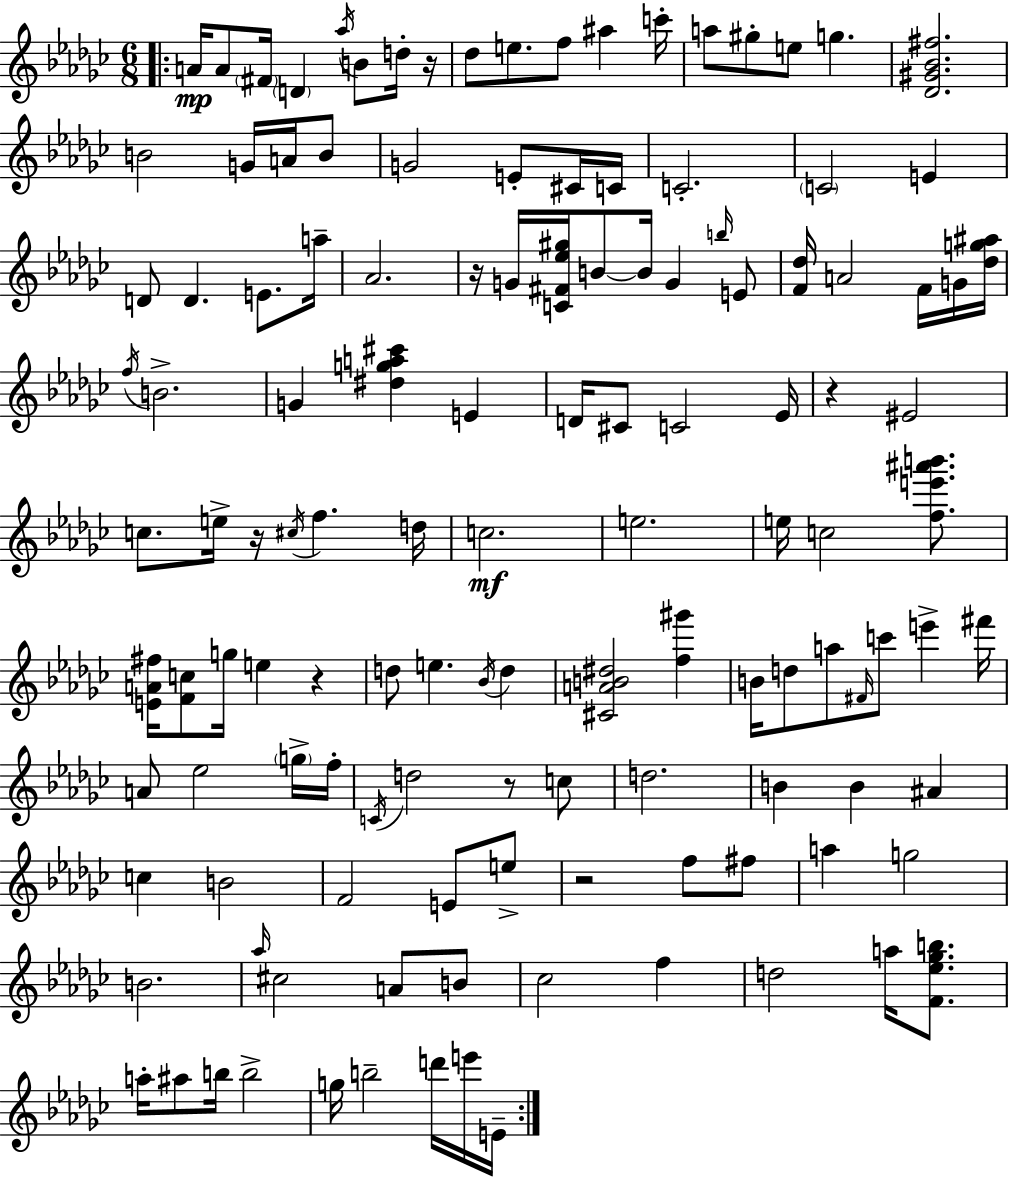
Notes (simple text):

A4/s A4/e F#4/s D4/q {Ab5/s} B4/e D5/s R/s Db5/e E5/e. F5/e A#5/q C6/s A5/e G#5/e E5/e G5/q. [Db4,G#4,Bb4,F#5]/h. B4/h G4/s A4/s B4/e G4/h E4/e C#4/s C4/s C4/h. C4/h E4/q D4/e D4/q. E4/e. A5/s Ab4/h. R/s G4/s [C4,F#4,Eb5,G#5]/s B4/e B4/s G4/q {B5/s} E4/e [F4,Db5]/s A4/h F4/s G4/s [Db5,G5,A#5]/s {F5/s} B4/h. G4/q [D#5,G5,A5,C#6]/q E4/q D4/s C#4/e C4/h Eb4/s R/q E#4/h C5/e. E5/s R/s {C#5/s} F5/q. D5/s C5/h. E5/h. E5/s C5/h [F5,E6,A#6,B6]/e. [E4,A4,F#5]/s [F4,C5]/e G5/s E5/q R/q D5/e E5/q. {Bb4/s} D5/q [C#4,A4,B4,D#5]/h [F5,G#6]/q B4/s D5/e A5/e {F#4/s} C6/e E6/q F#6/s A4/e Eb5/h G5/s F5/s {C4/s} D5/h R/e C5/e D5/h. B4/q B4/q A#4/q C5/q B4/h F4/h E4/e E5/e R/h F5/e F#5/e A5/q G5/h B4/h. {Ab5/s} C#5/h A4/e B4/e Cb5/h F5/q D5/h A5/s [F4,Eb5,Gb5,B5]/e. A5/s A#5/e B5/s B5/h G5/s B5/h D6/s E6/s E4/s